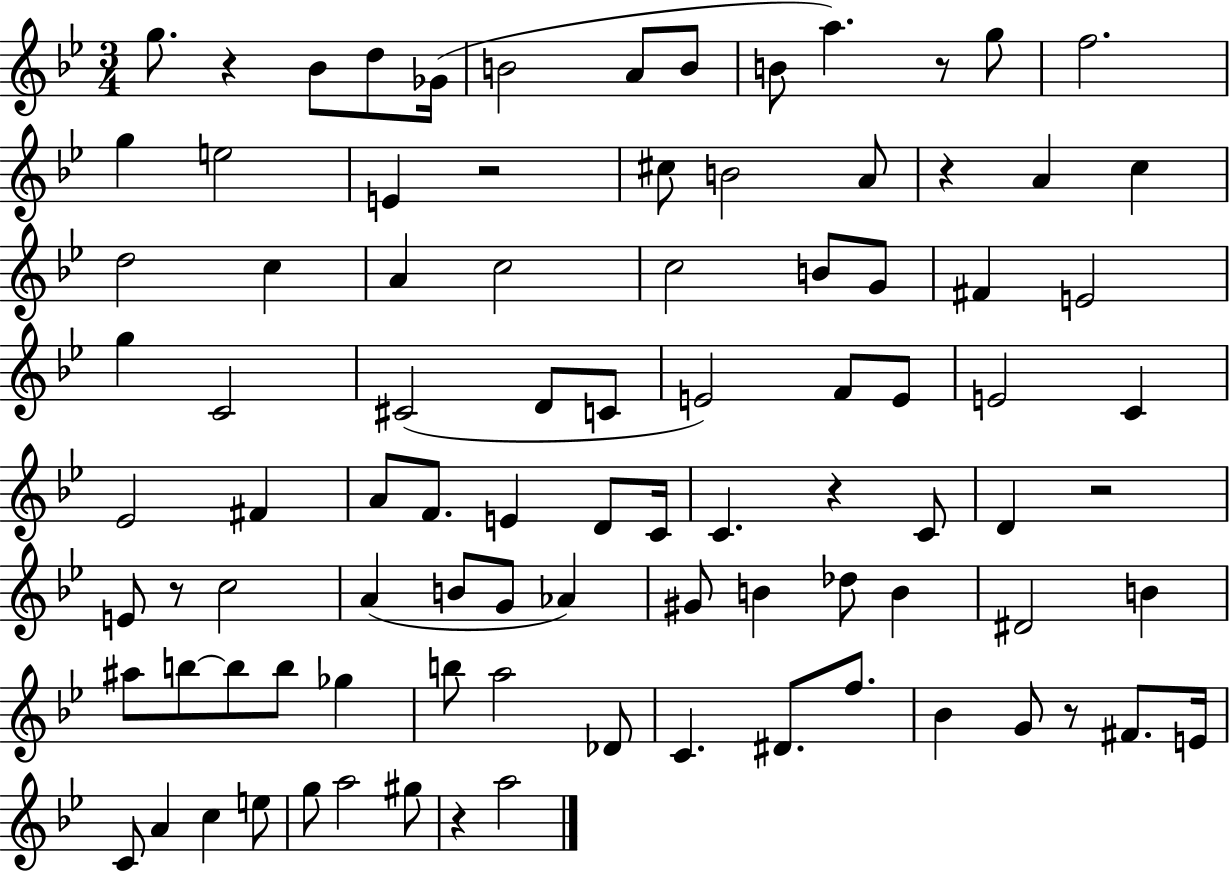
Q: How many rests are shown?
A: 9